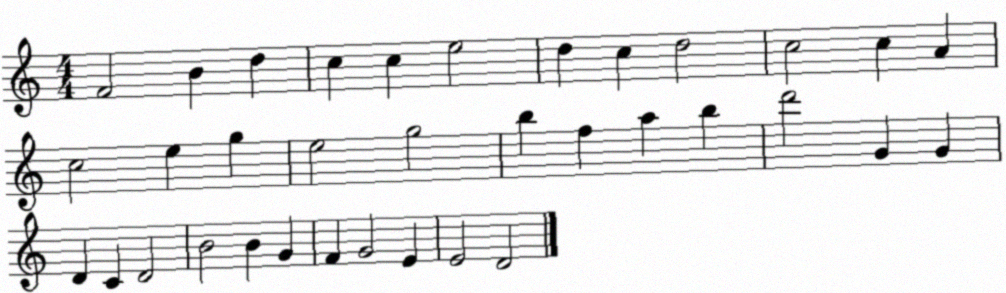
X:1
T:
M:4/4
L:1/8
K:C
F4 B2 d2 | c2 c2 e4 | d2 c2 d4 | c4 c2 A2 |
c4 e2 g2 | e4 g4 | b2 f2 a2 b2 | d'4 G2 G2 |
D2 C2 D4 | B4 B2 G2 | F2 G4 E2 | E4 D4 |]